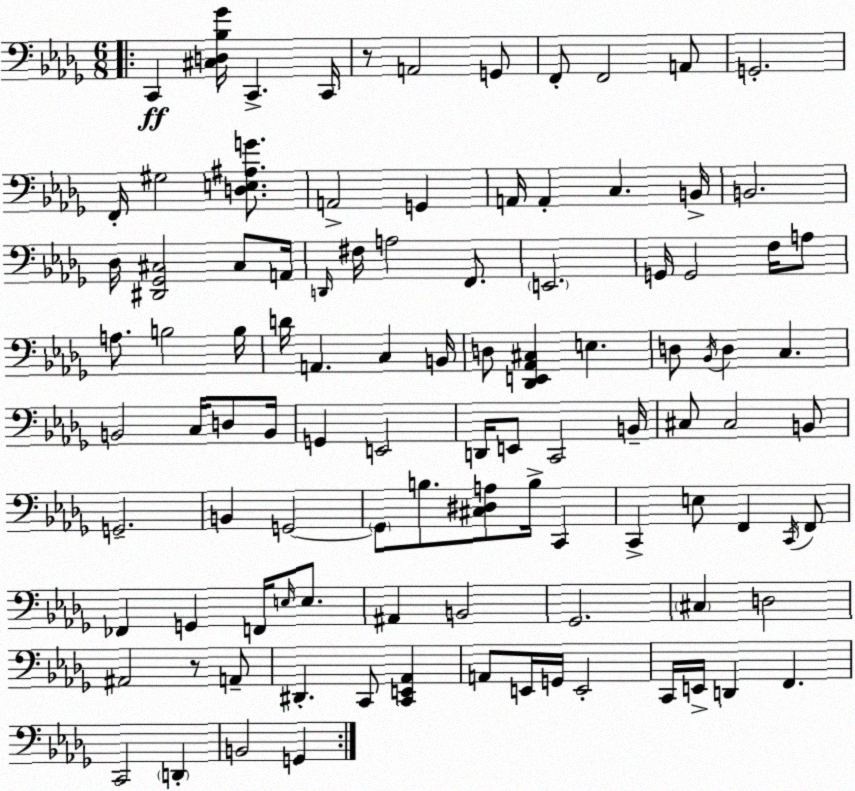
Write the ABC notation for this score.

X:1
T:
M:6/8
L:1/8
K:Bbm clef=bass
|: !ff!C,,2 [^C,=D,B,G]/2 !accent!=C,,3 =C,,/2 | z =A,,4 =G,, | .F,, F,,4 =A,, | .=G,,6 |
.F,,/2 ^G,4 [=D,=E,^A,=G]3/2 | !accent!=A,,4 =G,,2 | =A,,/2 .=A,,2 C,3 !accent!=B,,/2 | =B,,6 |
D,/2 [^D,,G,,^C,]4 ^C, =A,,/2 | {=D,,/2} ^F,/2 =A,4 =F,,3/2 | =E,,6 | =G,,/2 =G,,4 F,/2 =A, |
=A,3/2 =B,4 =B,/2 | =D/2 =A,,3 C,2 =B,,/2 | =D, [_D,,=E,,A,,^C,]2 =E,3 | =D, {/B,,/2} =D,2 C,3 |
=B,,4 C,/2 =D, =B,,/2 | =G,,2 =E,,4 | =D,,/2 =E,, C,,4 !tenuto!=B,,/2 | ^C, ^C,4 =B,, |
!tenuto!=G,,6 | =B,,2 =G,,4- | =G,, =B,3/2 [^C,^D,=A,] !accent!=B,/2 =C,,2 | !accent!C,,2 =E, F,,2 {/C,,/2} F,, |
_F,,2 =G,,2 =F,,/2 {=E,/2} =E,3/2 | ^A,,2 =B,,4 | G,,6 | ^C,2 =D,4 |
^A,,4 z !tenuto!=A,, | .^D,,3 C,, [C,,=E,,A,,]2 | =A,, =E,,/2 =G,,/2 .=E,,4 | C,,/2 !accent!=E,,/2 =D,,2 F,,3 |
C,,4 .=D,,2 | =B,,4 =G,,2 :|